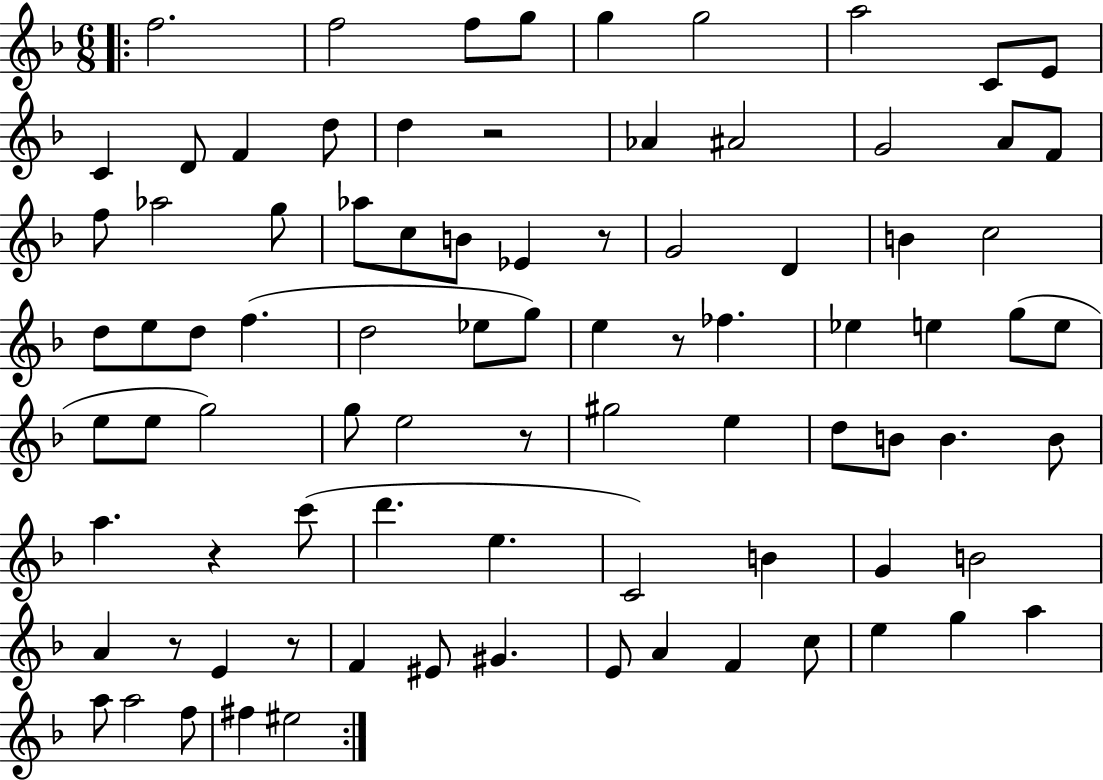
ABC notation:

X:1
T:
M:6/8
L:1/8
K:F
|: f6 | f4 f g | g2 g4 | a4 C E |
C2 D F2 d | d2 z4 | _A2 ^A4 | G4 A F |
f _a4 g | _a c =B _E2 z | G4 D2 | =B2 c4 |
d e d (f3 | d4 _e g) | e2 z _f3 | _e2 =e2 (g =e |
e e g4) | g e4 z | ^g4 e2 | d =B =B3 =B |
a3 z2 (c' | d'3 e3 | C4) =B2 | G2 =B4 |
A2 z E2 z | F2 ^E ^G3 | E A2 F2 c | e2 g2 a2 |
a a4 f | ^f2 ^e4 :|